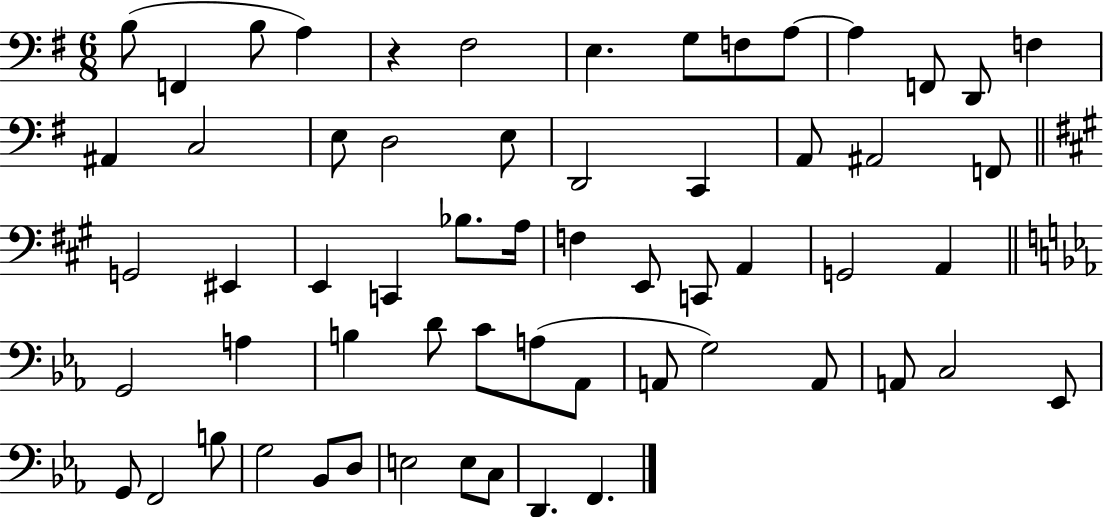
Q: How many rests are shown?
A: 1